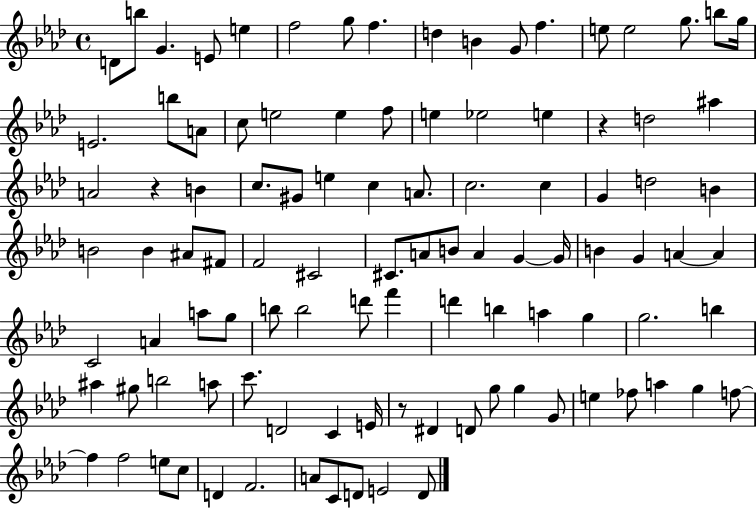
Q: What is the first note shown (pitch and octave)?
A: D4